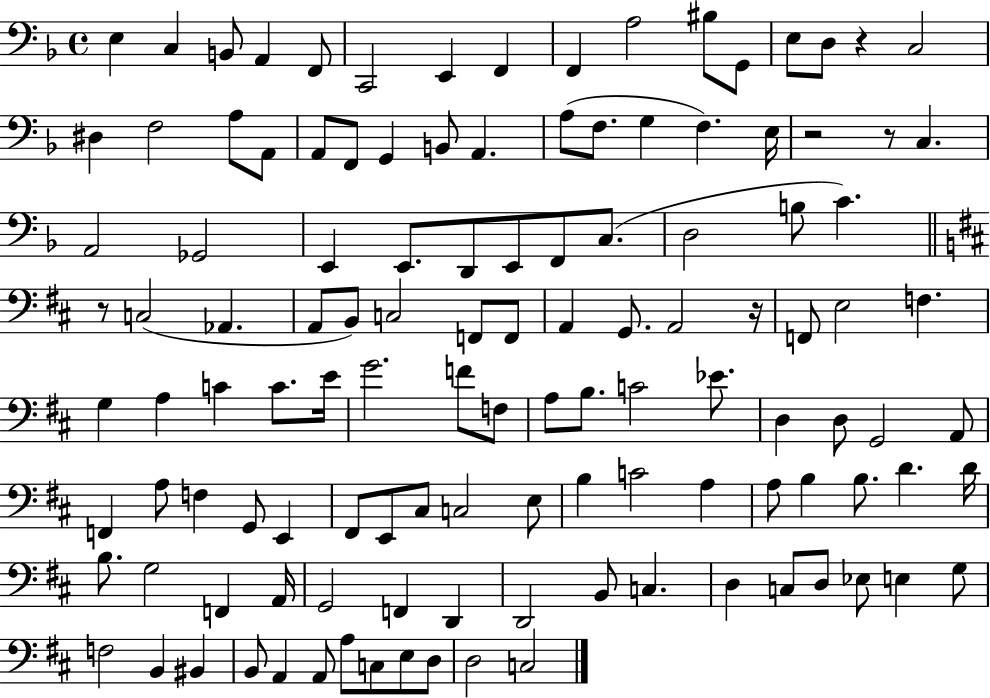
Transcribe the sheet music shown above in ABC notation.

X:1
T:
M:C
L:1/8
K:F clef=bass
E,2 C,2 =B,, A,,2 F,, | C,,4 E,,2 F,,2 | F,,2 A,4 ^B, G,, | E, D, z2 C,4 |
^D,2 F,4 A, A,, | A,, F,, G,,2 =B,, A,,3 | (A, F,3/2 G,2 F,3) E,/2 | z4 z C,3 |
A,,4 _G,,4 | E,,2 E,,3/2 D,, E,, F,, (C,3/2 | D,4 =B, C3) ||
K:D clef=bass
z (=C,4 _A,,3 | A,, B,,) =C,4 =F,, =F,, | A,,2 G,,3/2 A,,4 z/2 | =F,, E,4 =F,3 |
G,2 A,2 =C2 =C3/2 E/2 | G6 =F =F, | A, B,3/2 =C4 _E3/2 | D,2 D, G,,4 A,, |
=F,,2 A, =F,2 G,, E,,2 | F,, E,, C, =C,4 E, | B,2 =C4 A,2 | A, B,2 B,3/2 D3 D/2 |
B,3/2 G,4 =F,,2 A,,/2 | G,,4 =F,,2 D,,2 | D,,4 B,, =C,3 | D,2 =C, D, _E, =E,2 G, |
=F,4 B,,2 ^B,,2 | B,, A,,2 A,, A, =C, E, D, | D,4 =C,4 |]